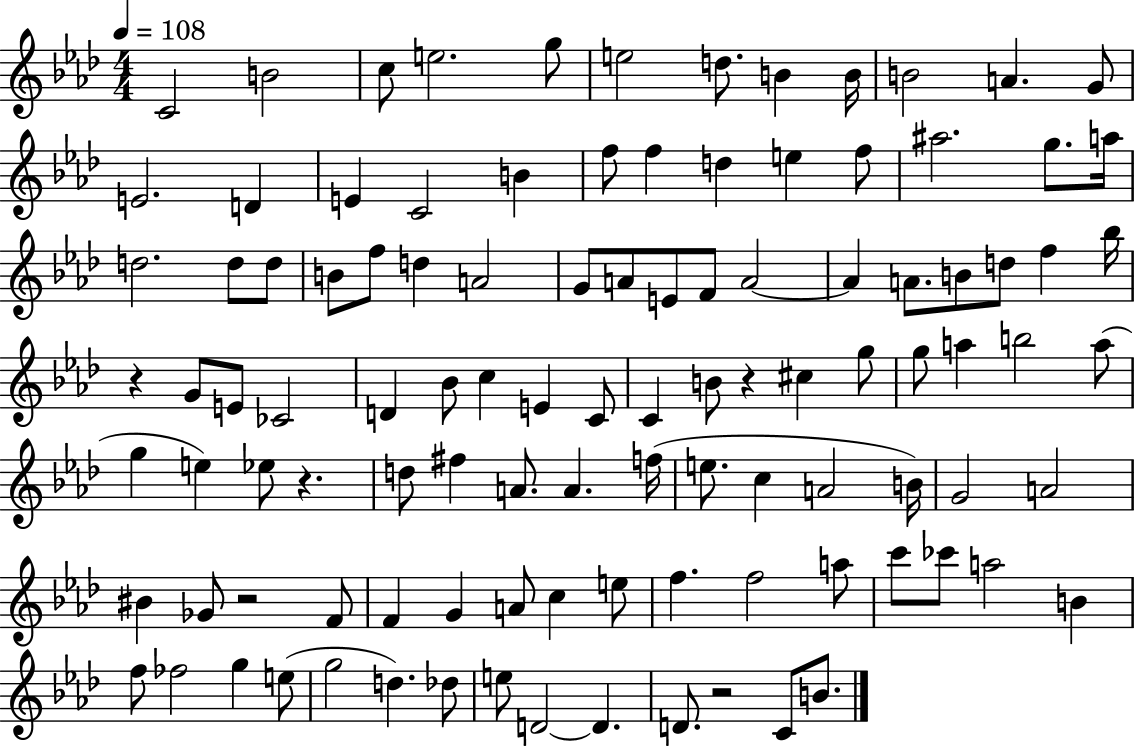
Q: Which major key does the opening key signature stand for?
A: Ab major